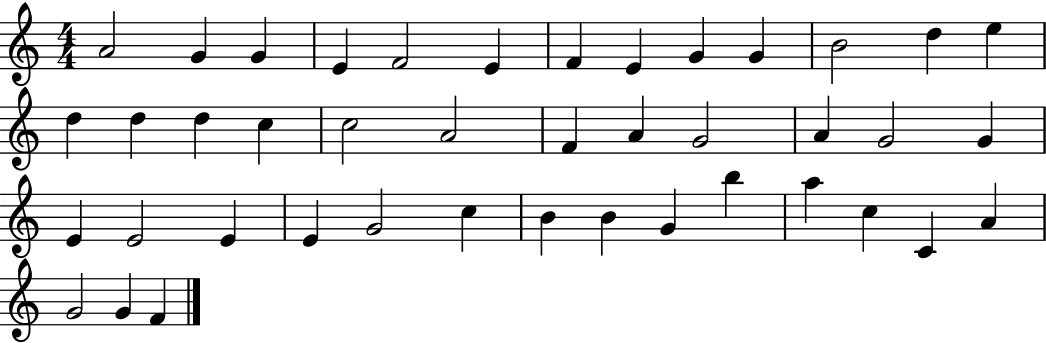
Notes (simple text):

A4/h G4/q G4/q E4/q F4/h E4/q F4/q E4/q G4/q G4/q B4/h D5/q E5/q D5/q D5/q D5/q C5/q C5/h A4/h F4/q A4/q G4/h A4/q G4/h G4/q E4/q E4/h E4/q E4/q G4/h C5/q B4/q B4/q G4/q B5/q A5/q C5/q C4/q A4/q G4/h G4/q F4/q